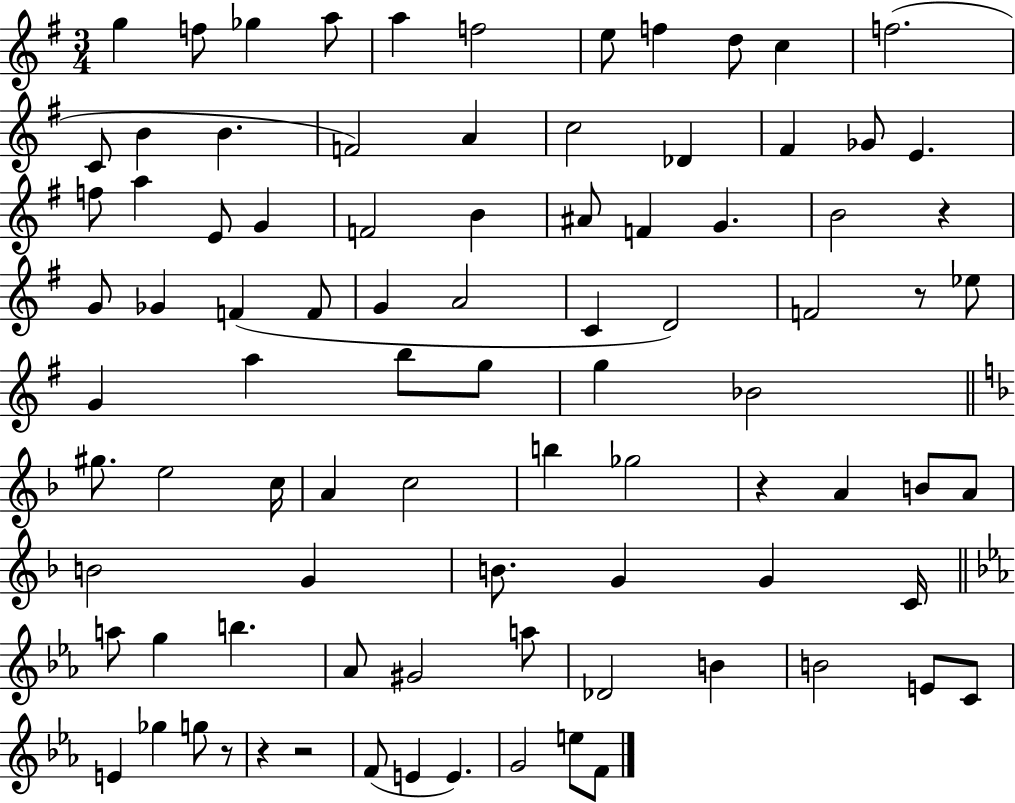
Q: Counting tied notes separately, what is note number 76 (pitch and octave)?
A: Gb5